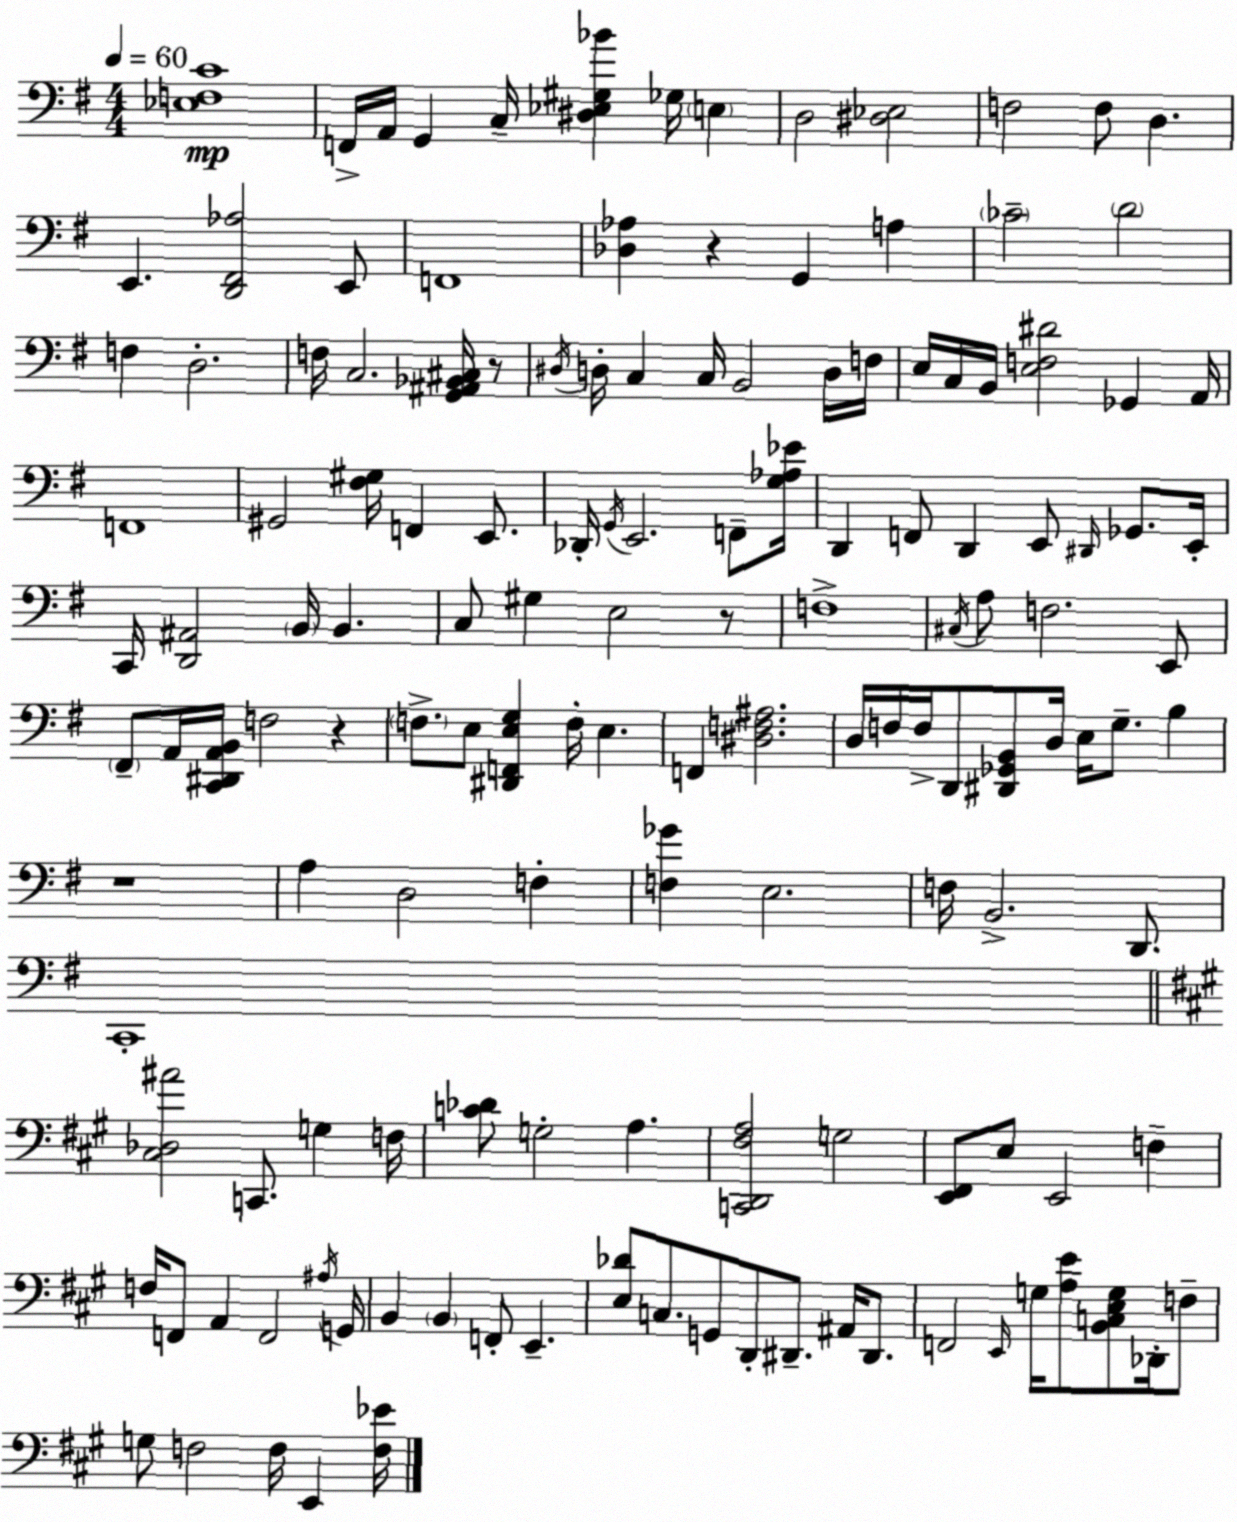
X:1
T:
M:4/4
L:1/8
Q:1/4=60
K:Em clef=bass
!mp![_E,=F,C]8 | !accent!=F,,/2 A,,/2 G,,2 !tenuto!C,/2 [^D,_E,^G,_B]2 _G,/2 =E,2 | D,4 [^D,_E,]4 | =F,4 =F, D,3 |
E,,3 [D,,F,,_A,]4 E,, | =F,,8 | [_D,_A,]2 z2 G,,2 =A,2 | !tenuto!_C4 D4 |
=F,2 .D,6 | =F,/2 C,6 [G,,^A,,_B,,^C,]/2 z | {/^D,/2} .=D,/2 C,2 C,/2 B,,4 =D,/2 =F,/2 | E,/2 C,/2 B,,/2 [E,=F,^D]4 _G,,2 A,,/2 |
=F,,8 | ^G,,4 [F,^G,]/2 =F,,2 E,,3/2 | ._D,,/2 {/G,,/2} E,,6 !tenuto!=F,, [G,_A,_E]/2 | D,,2 =F,, D,,2 E,, {^D,,/2} _G,,3/2 .E,,/2 |
C,,/2 [D,,^A,,]4 B,,/2 B,,3 | C, ^G,2 E,4 z | !accent!=F,8 | {/^C,/2} A, =F,6 E,, |
!tenuto!F,, A,,/2 [C,,^D,,A,,B,,]/2 =F,4 z2 | !accent!=F,3/2 E, [^D,,=F,,E,G,]2 .=F,/2 E,3 | =F,,2 [^D,=F,^A,]6 | D,/2 =F,/2 !accent!=F,/2 D,, [^D,,_G,,B,,] =D,/2 E,/2 !tenuto!=G,3/2 B,2 |
z8 | A,2 D,4 .=F,2 | [=F,_G]2 E,6 | =F,/2 !accent!B,,6 D,,3/2 |
.C,,8 ||
K:A clef=bass
[C,_D,^A]4 =C,,3/2 =G,2 =F,/2 | [=C_D] .=G,4 A,3 | [=C,,D,,F,A,]4 =G,4 | [E,,F,,] E, E,,4 !tenuto!=F,2 |
=F,/2 =F,, A,,2 =F,,4 {/^A,/2} =G,,/2 | B,,2 B,,2 .=F,, !tenuto!E,,3 | [E,_D] =C,3/2 =G,, .=D,, !tenuto!^D,,3/2 ^A,,/2 ^D,,3/2 | =F,,4 {E,,/2} =G,/2 [A,E] [B,,=C,E,=G,] ._D,,/2 !tenuto!=F, |
=G, =F,4 =F,/2 E,,2 [=F,_E]/2 |]